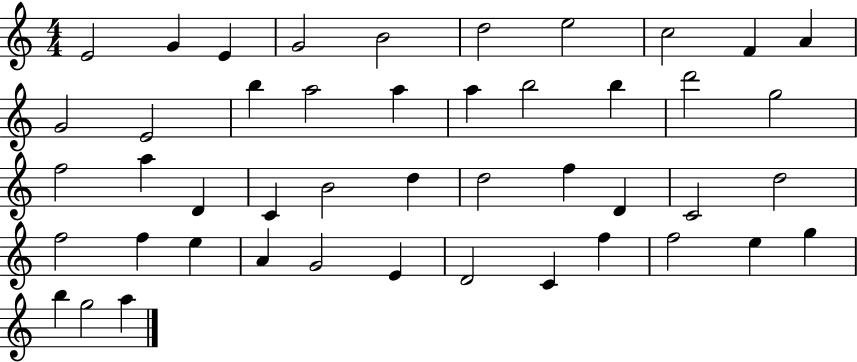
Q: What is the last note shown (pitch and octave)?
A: A5